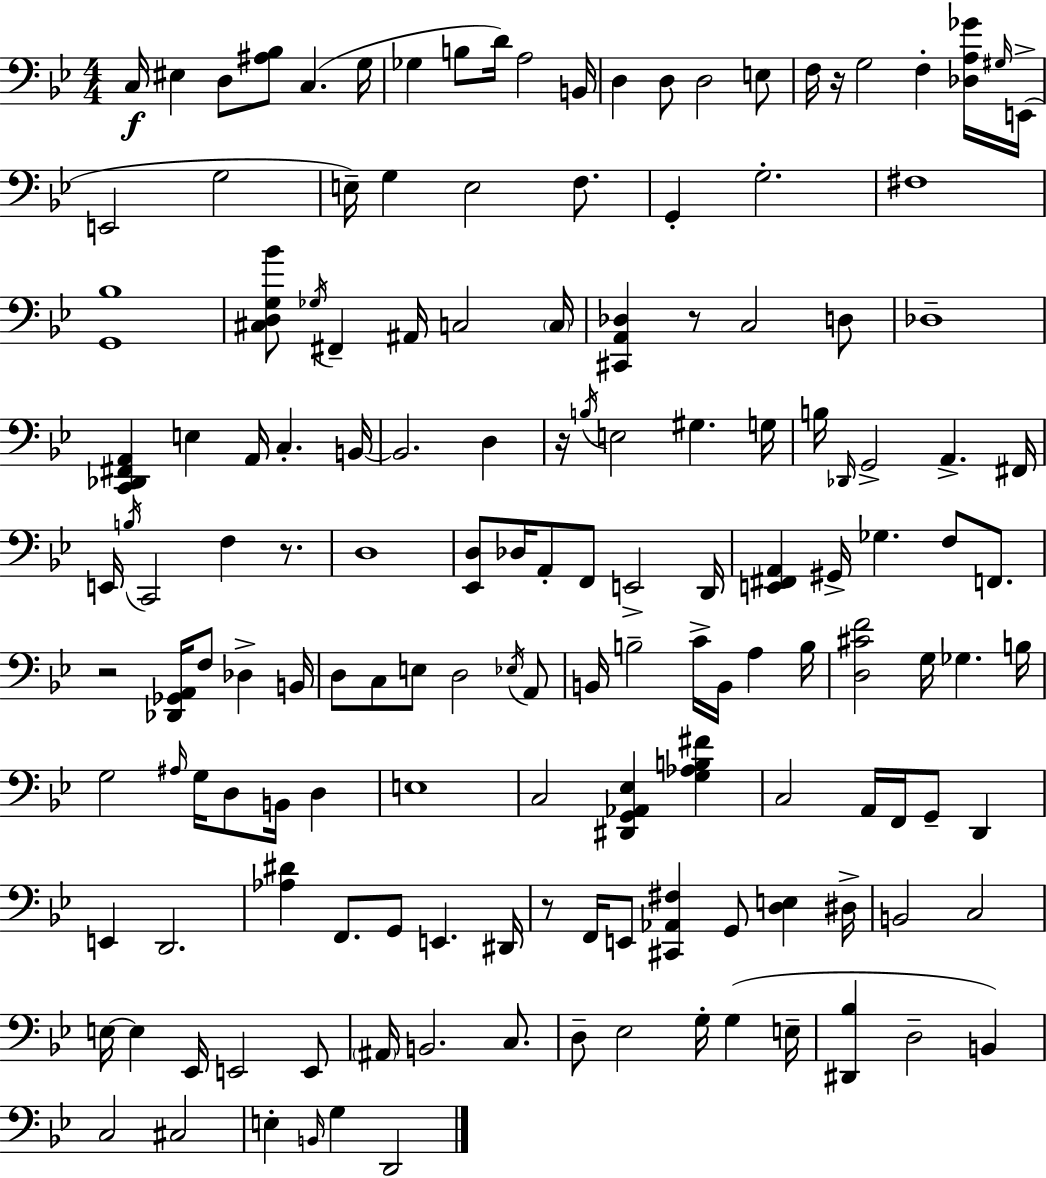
X:1
T:
M:4/4
L:1/8
K:Gm clef=bass
!f!C,/2 ^E,2 D, [^A,B,] (C,3 G,/2 | _G,2 =B, D/2) A,4 =B,,/2 | D,2 D, D,4 =E, | F,/2 z/2 G,4 .F,2 [_D,A,_G]/2 {^G,/2} (!accent!=E,,/2 |
=E,,4 G,4 | !tenuto!=E,/2) G,2 =E,4 F,3/2 | .G,,2 .G,6 | ^F,8 |
[G,,B,]8 | [^C,D,G,B] {/_G,/2} !tenuto!^F,,2 ^A,,/2 =C,4 =C,/2 | [^C,,A,,_D,]2 z =C,4 =D, | !tenuto!_D,8 |
[C,,_D,,^F,,A,,]2 =E,2 A,,/2 .C,3 =B,,/2- | =B,,6 D,2 | z/2 {/=B,/2} =E,4 ^G,3 =G,/2 | =B,/2 {_D,,/2} !accent!G,,4 !accent!A,,3 ^F,,/2 |
=E,,/2 {/=B,/2} C,,4 F,2 z3/2 | D,8 | [E,,D,] _D,/2 .A,, F,, !accent!=E,,4 =D,,/2 | [=E,,^F,,A,,]2 !accent!^G,,/2 _G,3 =F, =F,,3/2 |
z4 [_D,,_G,,A,,]/2 F, !accent!_D,2 =B,,/2 | D, C, =E, D,4 {/_E,/2} A,, | =B,,/2 !tenuto!=B,4 !accent!C/2 =B,,/2 A,2 =B,/2 | [D,^CF]4 G,/2 _G,3 =B,/2 |
G,4 {^A,/2} G,/2 D, =B,,/2 D,2 | =E,8 | C,4 [^D,,G,,_A,,E,]2 [G,_A,=B,^F]2 | C,4 A,,/2 F,,/2 !tenuto!G,, D,,2 |
=E,,2 D,,6 | [_A,^D]2 F,,3/2 G,, =E,,3 ^D,,/2 | z F,,/2 =E,, [^C,,_A,,^F,]2 G,, [D,=E,]2 !accent!^D,/2 | =B,,4 C,4 |
=E,/2- =E,2 _E,,/2 =E,,4 =E,, | ^A,,/2 =B,,6 C,3/2 | !tenuto!D, E,4 .G,/2 (G,2 !tenuto!=E,/2 | [^D,,B,]2 !tenuto!=D,4 =B,,2) |
C,4 ^C,4 | .=E,2 {=B,,/2} G,2 D,,4 |]